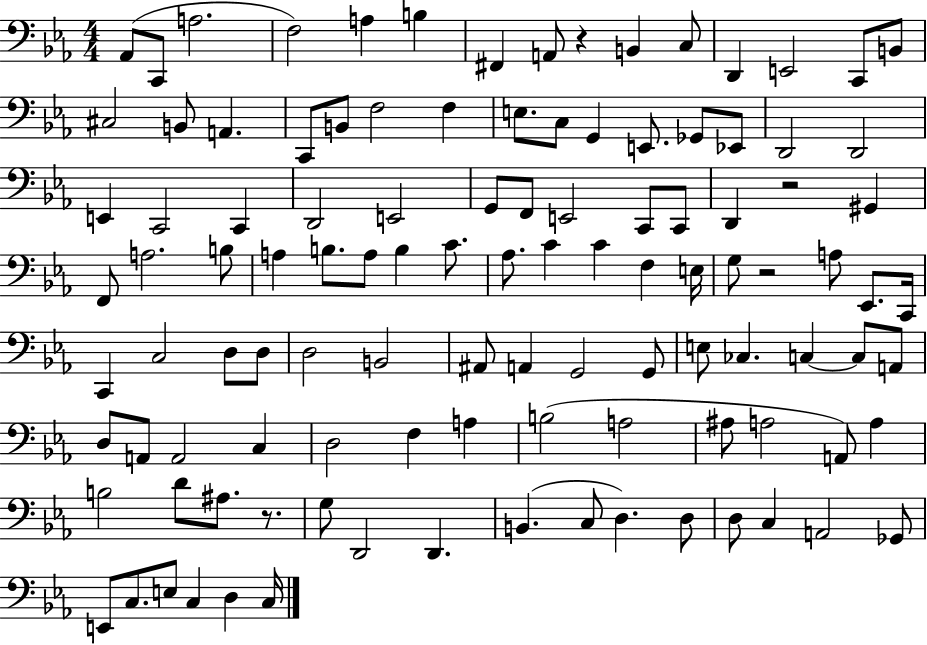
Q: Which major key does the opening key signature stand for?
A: Eb major